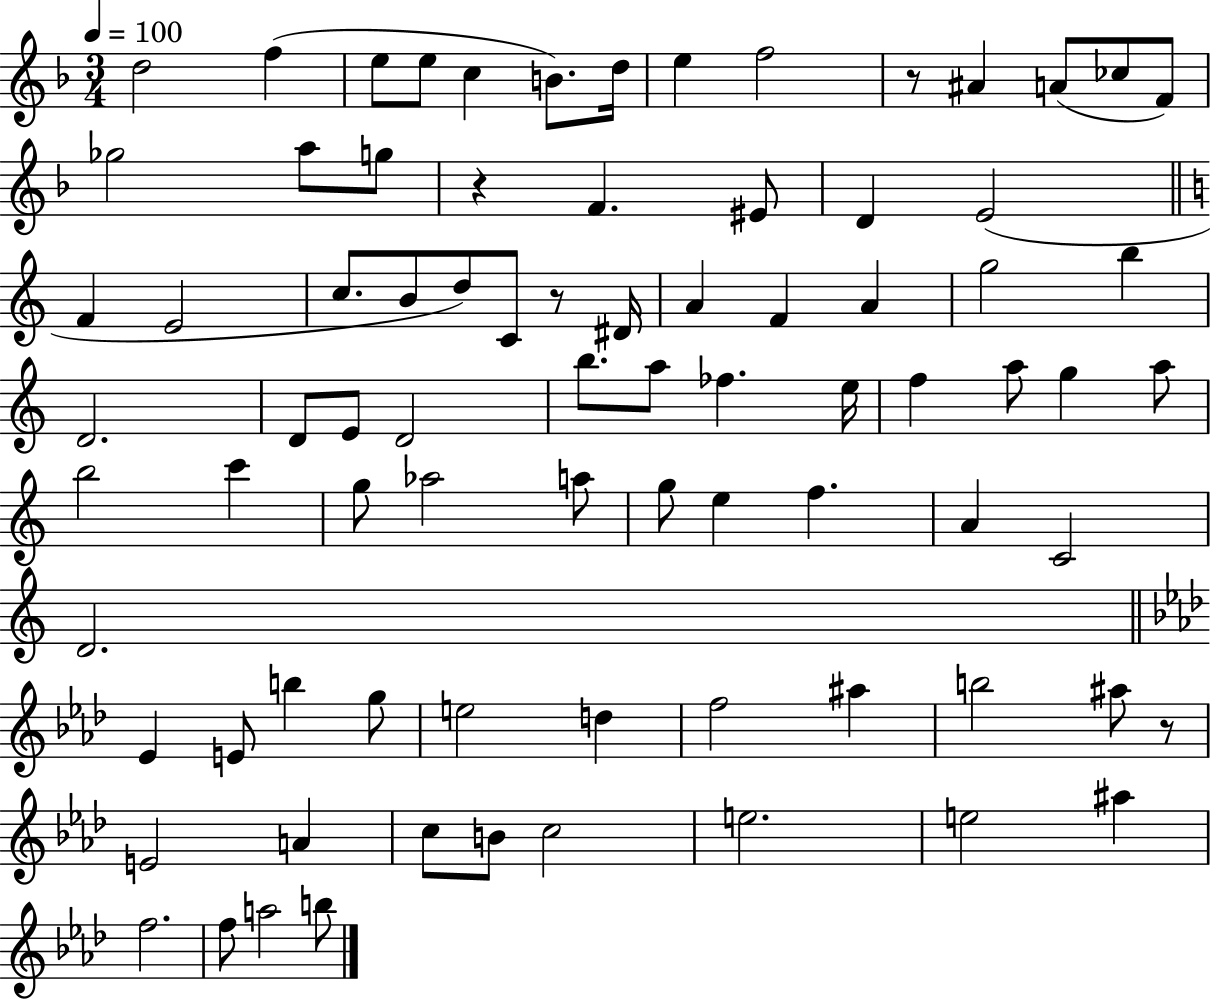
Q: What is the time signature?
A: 3/4